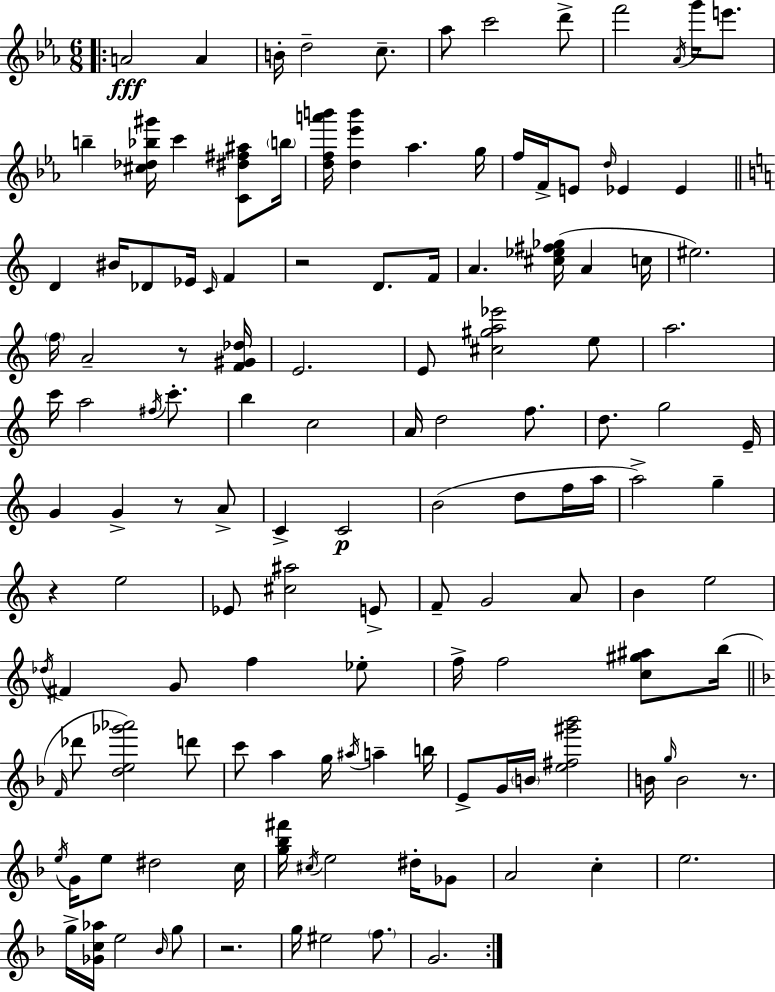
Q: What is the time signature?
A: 6/8